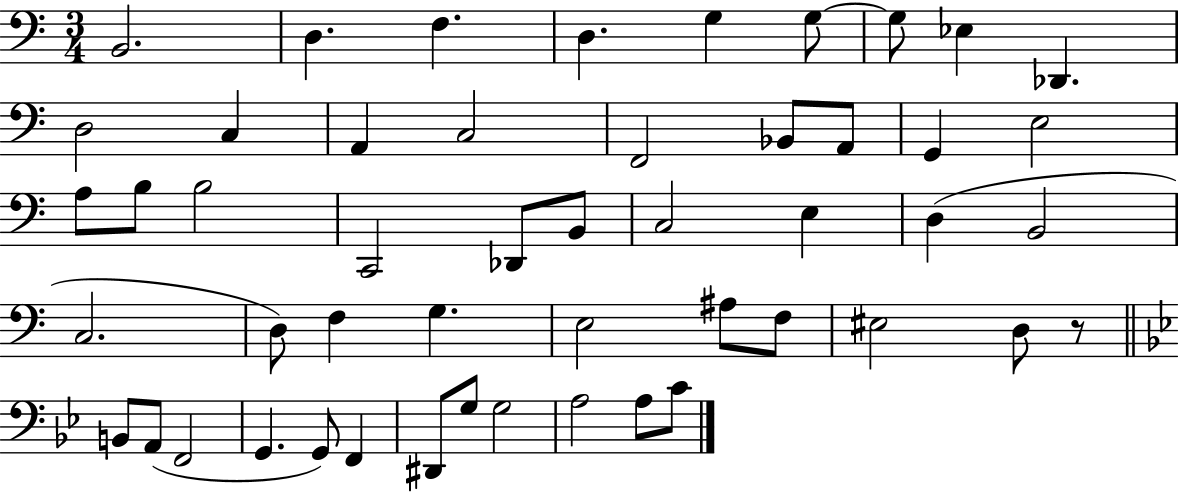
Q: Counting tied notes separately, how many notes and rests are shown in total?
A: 50